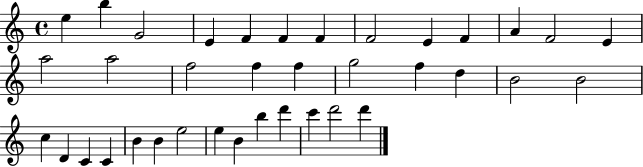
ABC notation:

X:1
T:
M:C
L:1/8
K:C
e2 b2 G4 | E2 F2 F2 F2 | F4 E2 F2 | A2 F4 E2 |
a4 a4 | f4 f2 f2 | g4 f2 d2 | B4 B4 |
c2 D2 C2 C2 | B2 B2 e4 | e2 B2 b2 d'2 | c'2 d'4 d'2 |]